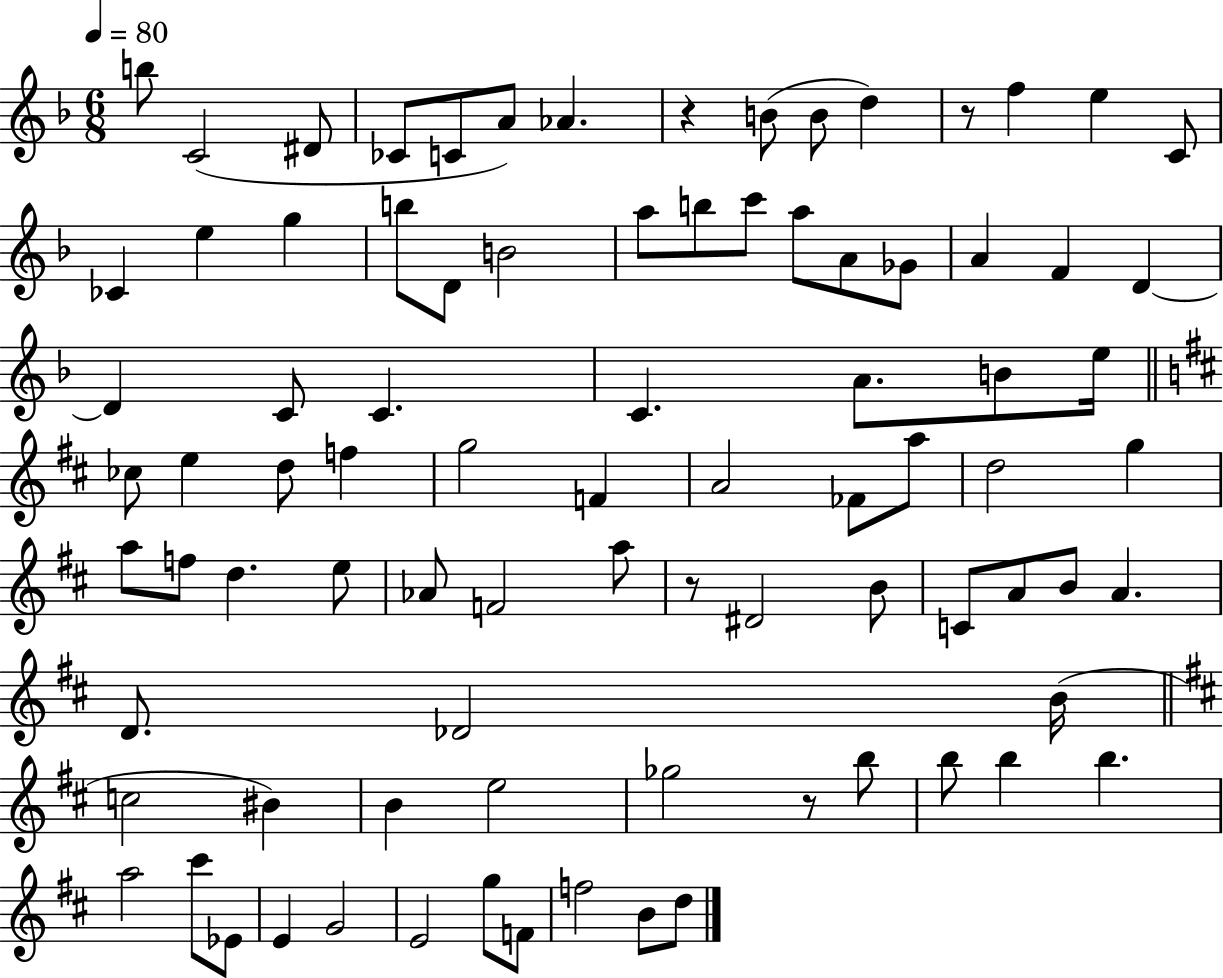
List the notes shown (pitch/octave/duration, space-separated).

B5/e C4/h D#4/e Cb4/e C4/e A4/e Ab4/q. R/q B4/e B4/e D5/q R/e F5/q E5/q C4/e Cb4/q E5/q G5/q B5/e D4/e B4/h A5/e B5/e C6/e A5/e A4/e Gb4/e A4/q F4/q D4/q D4/q C4/e C4/q. C4/q. A4/e. B4/e E5/s Cb5/e E5/q D5/e F5/q G5/h F4/q A4/h Fb4/e A5/e D5/h G5/q A5/e F5/e D5/q. E5/e Ab4/e F4/h A5/e R/e D#4/h B4/e C4/e A4/e B4/e A4/q. D4/e. Db4/h B4/s C5/h B#4/q B4/q E5/h Gb5/h R/e B5/e B5/e B5/q B5/q. A5/h C#6/e Eb4/e E4/q G4/h E4/h G5/e F4/e F5/h B4/e D5/e